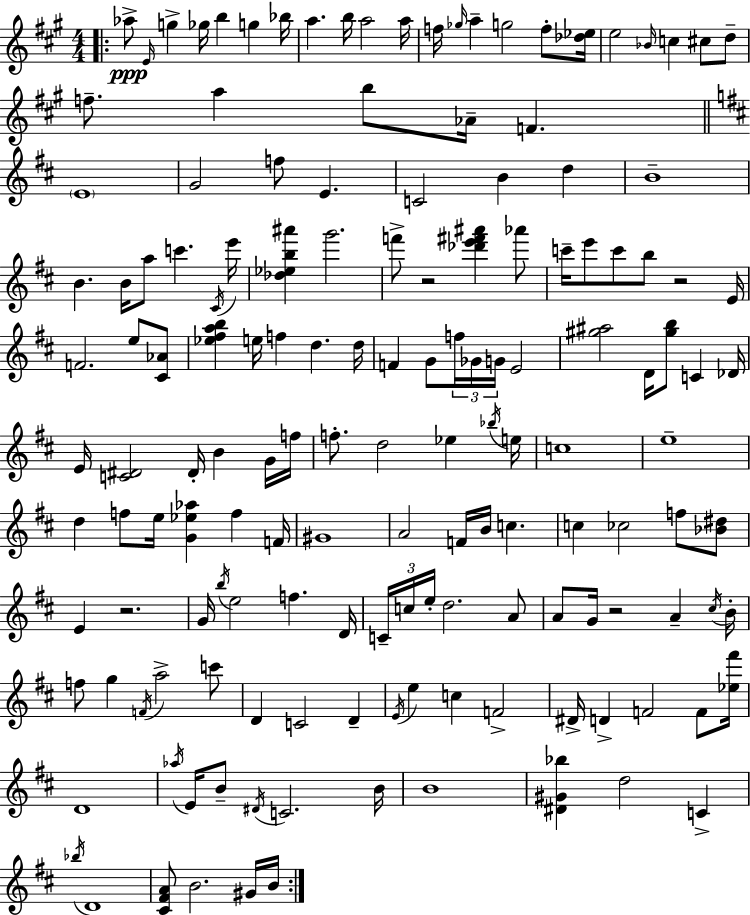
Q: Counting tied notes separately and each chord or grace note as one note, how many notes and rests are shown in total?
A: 152